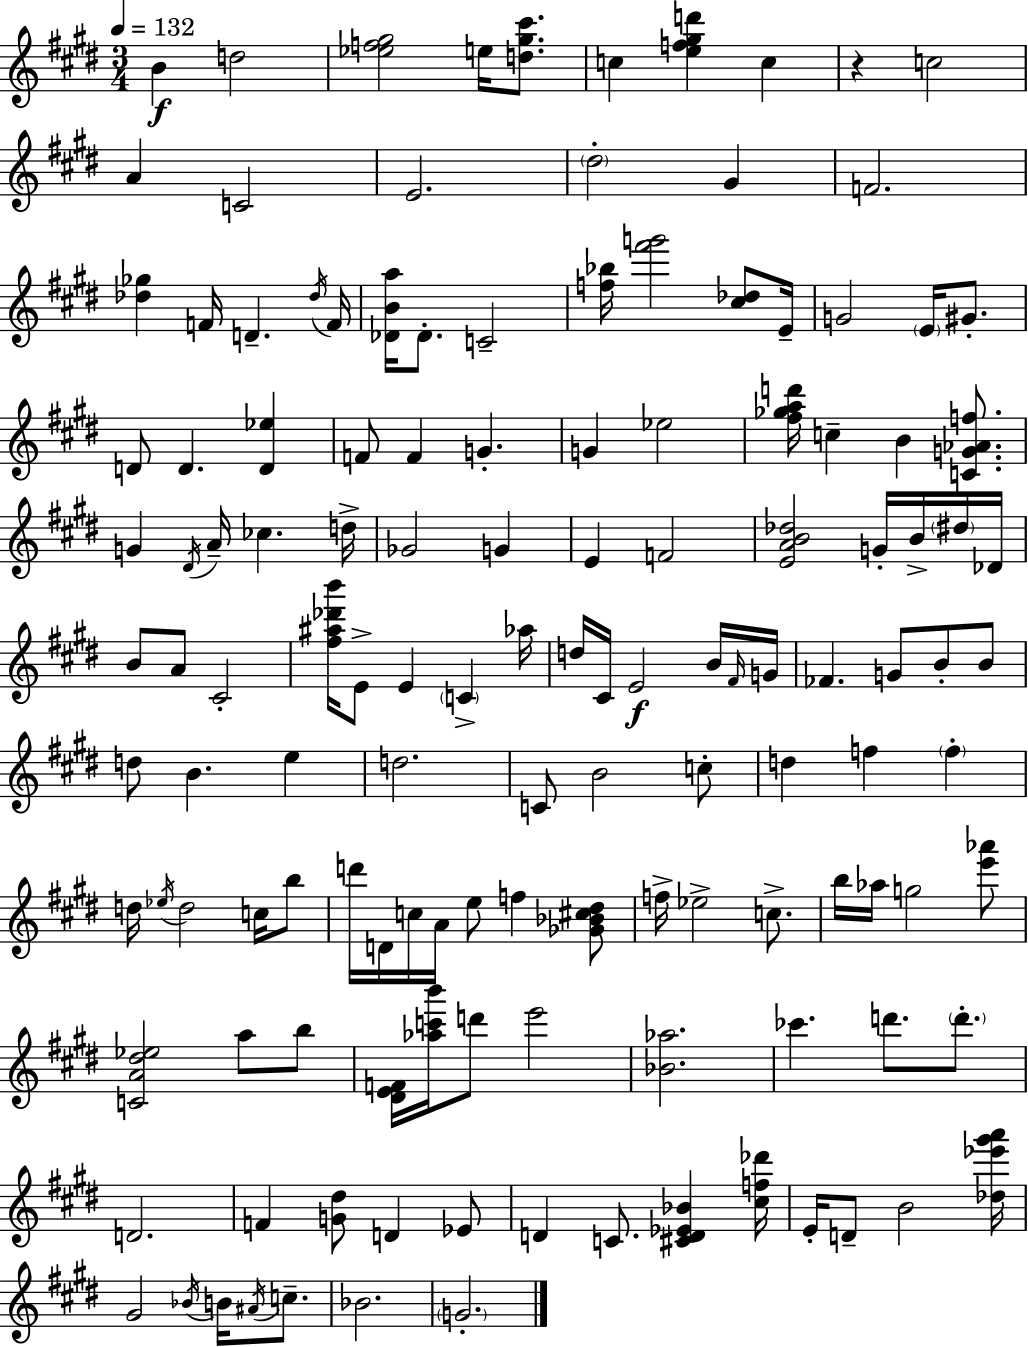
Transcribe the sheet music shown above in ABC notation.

X:1
T:
M:3/4
L:1/8
Q:1/4=132
K:E
!f!B2 =d4 | [_e=fg]4 =e/2 [=dgc']3/2 | =c2 [e=fg=d']2 =c2 | z2 =c4 |
A2 =C4 | E6 | .d4 G2 | =F6 |
[_d_g]2 =F/2 !tenuto!=D3 {/_d/2} =F/2 | [_DBa]/2 ._D3/2 !tenuto!=C4 | [=f_b]/2 [^f'=g']4 [c_d] !tenuto!E/2 | =G4 E/2 .^G3/2 |
=D =D3 [=D_e]2 | =F =F2 .=G3 | =G2 _e4 | [f_ga=d']/2 !tenuto!=c2 B2 [=C=G_A=f]3/2 |
=G2 {/D/2} !tenuto!A/2 _c3 !accent!=d/2 | _G4 =G2 | E2 =F4 | [EAB_d]4 .=G/2 !accent!B/2 ^d/2 _D/2 |
B A .C4 | [f^a_d'b']/2 !accent!E E2 !accent!=C2 _a/2 | =d/2 C/2 !f!E4 B/2 {F/2} =G/2 | _F3 =G .B B |
=d B3 e2 | =d6 | =C B4 .=c | =d2 =f2 .=f2 |
=d/2 {/_e/2} =d4 =c/2 b | =d'/2 =D/2 =c/2 A/2 e =f2 [_G_B^c^d] | !accent!=f/2 !accent!_e4 !accent!=c3/2 | b/2 _a/2 =g4 [e'_a'] |
[=CAd_e]4 a b | [DE=F]/2 [_a=c'b']/2 =d' e'4 | [_B_a]6 | _c'3 =d'3/2 .=d'3/2 |
=D6 | =F2 [=Gd] =D2 _E | =D2 =C3/2 [^C=D_E_B]2 [^c=f_d']/2 | .E/2 !tenuto!=D B4 [_d_e'g'a']/2 |
G4 {/_B/2} =B/2 {/^A/2} !tenuto!=c3/2 | _B6 | .=G6 |]